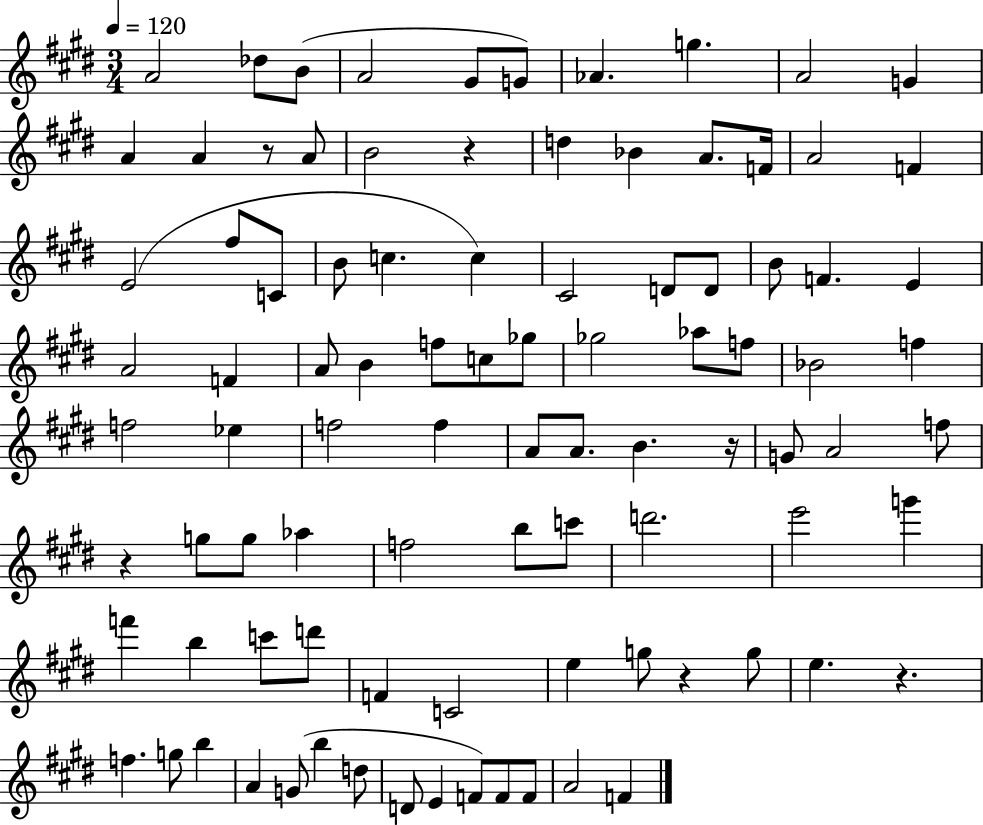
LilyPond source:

{
  \clef treble
  \numericTimeSignature
  \time 3/4
  \key e \major
  \tempo 4 = 120
  a'2 des''8 b'8( | a'2 gis'8 g'8) | aes'4. g''4. | a'2 g'4 | \break a'4 a'4 r8 a'8 | b'2 r4 | d''4 bes'4 a'8. f'16 | a'2 f'4 | \break e'2( fis''8 c'8 | b'8 c''4. c''4) | cis'2 d'8 d'8 | b'8 f'4. e'4 | \break a'2 f'4 | a'8 b'4 f''8 c''8 ges''8 | ges''2 aes''8 f''8 | bes'2 f''4 | \break f''2 ees''4 | f''2 f''4 | a'8 a'8. b'4. r16 | g'8 a'2 f''8 | \break r4 g''8 g''8 aes''4 | f''2 b''8 c'''8 | d'''2. | e'''2 g'''4 | \break f'''4 b''4 c'''8 d'''8 | f'4 c'2 | e''4 g''8 r4 g''8 | e''4. r4. | \break f''4. g''8 b''4 | a'4 g'8( b''4 d''8 | d'8 e'4 f'8) f'8 f'8 | a'2 f'4 | \break \bar "|."
}